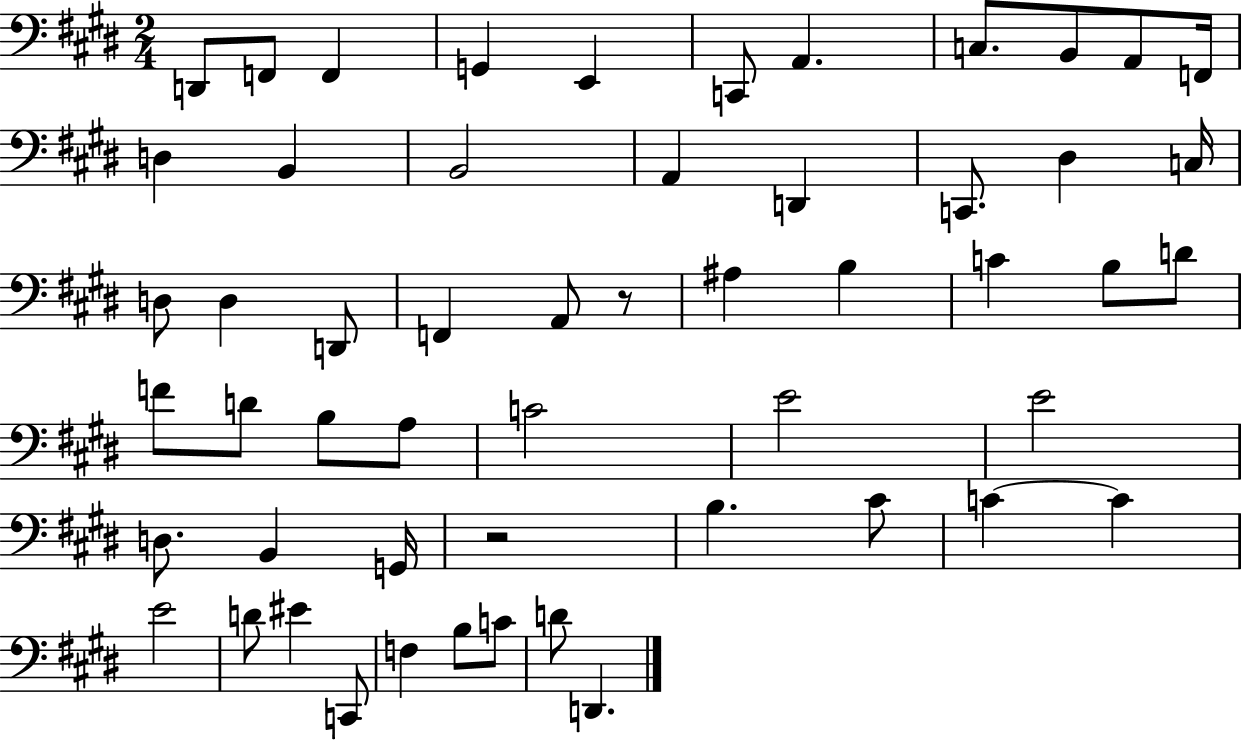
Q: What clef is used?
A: bass